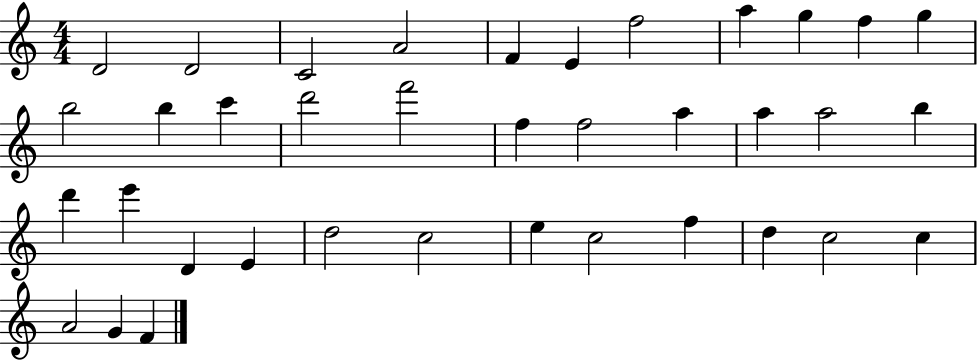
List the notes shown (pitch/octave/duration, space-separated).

D4/h D4/h C4/h A4/h F4/q E4/q F5/h A5/q G5/q F5/q G5/q B5/h B5/q C6/q D6/h F6/h F5/q F5/h A5/q A5/q A5/h B5/q D6/q E6/q D4/q E4/q D5/h C5/h E5/q C5/h F5/q D5/q C5/h C5/q A4/h G4/q F4/q